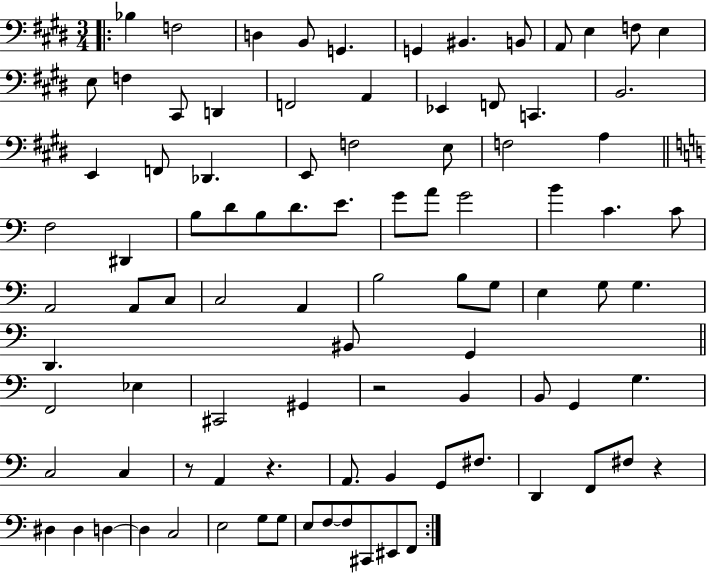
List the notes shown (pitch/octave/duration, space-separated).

Bb3/q F3/h D3/q B2/e G2/q. G2/q B#2/q. B2/e A2/e E3/q F3/e E3/q E3/e F3/q C#2/e D2/q F2/h A2/q Eb2/q F2/e C2/q. B2/h. E2/q F2/e Db2/q. E2/e F3/h E3/e F3/h A3/q F3/h D#2/q B3/e D4/e B3/e D4/e. E4/e. G4/e A4/e G4/h B4/q C4/q. C4/e A2/h A2/e C3/e C3/h A2/q B3/h B3/e G3/e E3/q G3/e G3/q. D2/q. B#2/e G2/q F2/h Eb3/q C#2/h G#2/q R/h B2/q B2/e G2/q G3/q. C3/h C3/q R/e A2/q R/q. A2/e. B2/q G2/e F#3/e. D2/q F2/e F#3/e R/q D#3/q D#3/q D3/q D3/q C3/h E3/h G3/e G3/e E3/e F3/e F3/e C#2/e E#2/e F2/e